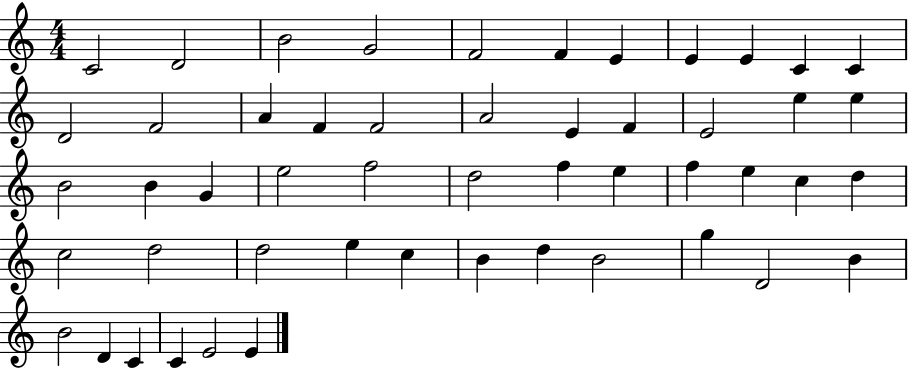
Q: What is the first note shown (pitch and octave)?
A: C4